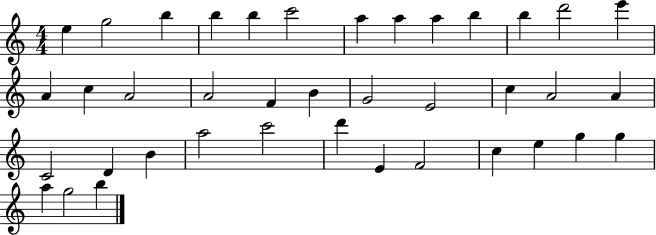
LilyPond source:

{
  \clef treble
  \numericTimeSignature
  \time 4/4
  \key c \major
  e''4 g''2 b''4 | b''4 b''4 c'''2 | a''4 a''4 a''4 b''4 | b''4 d'''2 e'''4 | \break a'4 c''4 a'2 | a'2 f'4 b'4 | g'2 e'2 | c''4 a'2 a'4 | \break c'2 d'4 b'4 | a''2 c'''2 | d'''4 e'4 f'2 | c''4 e''4 g''4 g''4 | \break a''4 g''2 b''4 | \bar "|."
}